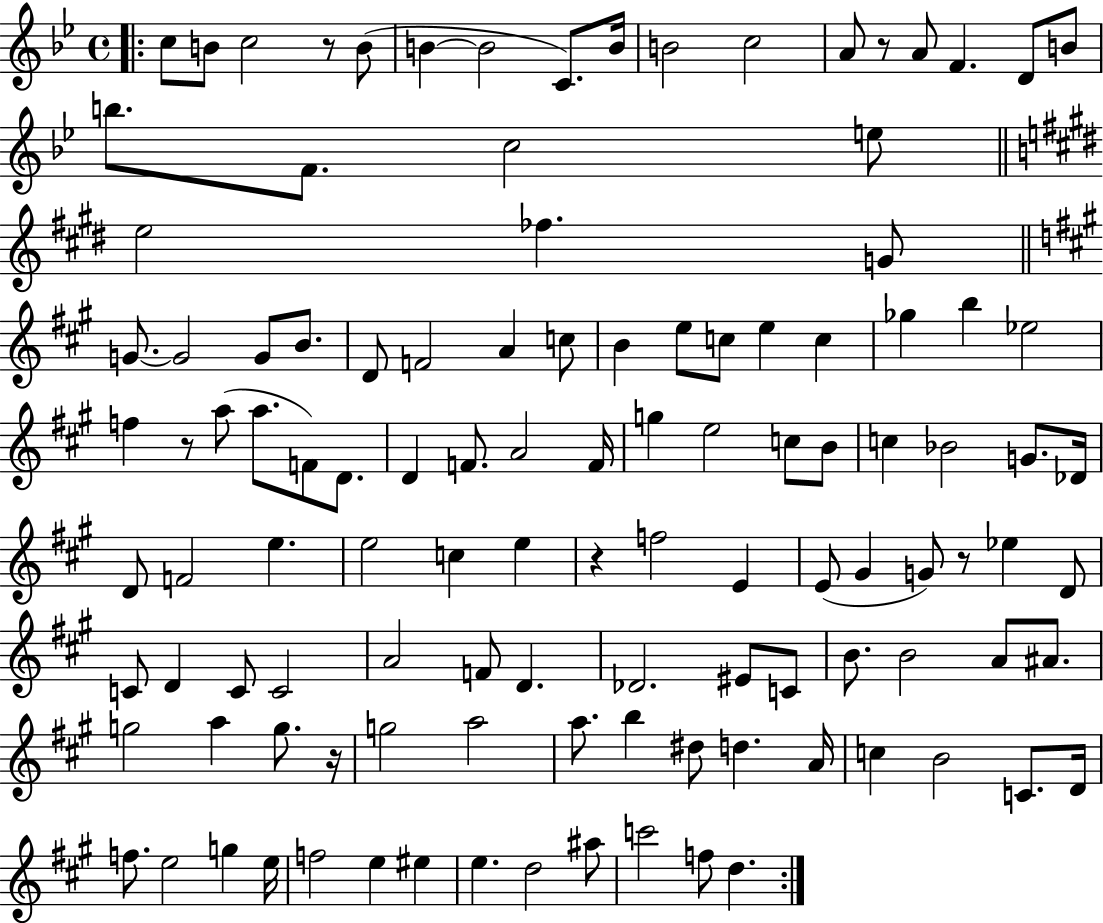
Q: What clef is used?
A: treble